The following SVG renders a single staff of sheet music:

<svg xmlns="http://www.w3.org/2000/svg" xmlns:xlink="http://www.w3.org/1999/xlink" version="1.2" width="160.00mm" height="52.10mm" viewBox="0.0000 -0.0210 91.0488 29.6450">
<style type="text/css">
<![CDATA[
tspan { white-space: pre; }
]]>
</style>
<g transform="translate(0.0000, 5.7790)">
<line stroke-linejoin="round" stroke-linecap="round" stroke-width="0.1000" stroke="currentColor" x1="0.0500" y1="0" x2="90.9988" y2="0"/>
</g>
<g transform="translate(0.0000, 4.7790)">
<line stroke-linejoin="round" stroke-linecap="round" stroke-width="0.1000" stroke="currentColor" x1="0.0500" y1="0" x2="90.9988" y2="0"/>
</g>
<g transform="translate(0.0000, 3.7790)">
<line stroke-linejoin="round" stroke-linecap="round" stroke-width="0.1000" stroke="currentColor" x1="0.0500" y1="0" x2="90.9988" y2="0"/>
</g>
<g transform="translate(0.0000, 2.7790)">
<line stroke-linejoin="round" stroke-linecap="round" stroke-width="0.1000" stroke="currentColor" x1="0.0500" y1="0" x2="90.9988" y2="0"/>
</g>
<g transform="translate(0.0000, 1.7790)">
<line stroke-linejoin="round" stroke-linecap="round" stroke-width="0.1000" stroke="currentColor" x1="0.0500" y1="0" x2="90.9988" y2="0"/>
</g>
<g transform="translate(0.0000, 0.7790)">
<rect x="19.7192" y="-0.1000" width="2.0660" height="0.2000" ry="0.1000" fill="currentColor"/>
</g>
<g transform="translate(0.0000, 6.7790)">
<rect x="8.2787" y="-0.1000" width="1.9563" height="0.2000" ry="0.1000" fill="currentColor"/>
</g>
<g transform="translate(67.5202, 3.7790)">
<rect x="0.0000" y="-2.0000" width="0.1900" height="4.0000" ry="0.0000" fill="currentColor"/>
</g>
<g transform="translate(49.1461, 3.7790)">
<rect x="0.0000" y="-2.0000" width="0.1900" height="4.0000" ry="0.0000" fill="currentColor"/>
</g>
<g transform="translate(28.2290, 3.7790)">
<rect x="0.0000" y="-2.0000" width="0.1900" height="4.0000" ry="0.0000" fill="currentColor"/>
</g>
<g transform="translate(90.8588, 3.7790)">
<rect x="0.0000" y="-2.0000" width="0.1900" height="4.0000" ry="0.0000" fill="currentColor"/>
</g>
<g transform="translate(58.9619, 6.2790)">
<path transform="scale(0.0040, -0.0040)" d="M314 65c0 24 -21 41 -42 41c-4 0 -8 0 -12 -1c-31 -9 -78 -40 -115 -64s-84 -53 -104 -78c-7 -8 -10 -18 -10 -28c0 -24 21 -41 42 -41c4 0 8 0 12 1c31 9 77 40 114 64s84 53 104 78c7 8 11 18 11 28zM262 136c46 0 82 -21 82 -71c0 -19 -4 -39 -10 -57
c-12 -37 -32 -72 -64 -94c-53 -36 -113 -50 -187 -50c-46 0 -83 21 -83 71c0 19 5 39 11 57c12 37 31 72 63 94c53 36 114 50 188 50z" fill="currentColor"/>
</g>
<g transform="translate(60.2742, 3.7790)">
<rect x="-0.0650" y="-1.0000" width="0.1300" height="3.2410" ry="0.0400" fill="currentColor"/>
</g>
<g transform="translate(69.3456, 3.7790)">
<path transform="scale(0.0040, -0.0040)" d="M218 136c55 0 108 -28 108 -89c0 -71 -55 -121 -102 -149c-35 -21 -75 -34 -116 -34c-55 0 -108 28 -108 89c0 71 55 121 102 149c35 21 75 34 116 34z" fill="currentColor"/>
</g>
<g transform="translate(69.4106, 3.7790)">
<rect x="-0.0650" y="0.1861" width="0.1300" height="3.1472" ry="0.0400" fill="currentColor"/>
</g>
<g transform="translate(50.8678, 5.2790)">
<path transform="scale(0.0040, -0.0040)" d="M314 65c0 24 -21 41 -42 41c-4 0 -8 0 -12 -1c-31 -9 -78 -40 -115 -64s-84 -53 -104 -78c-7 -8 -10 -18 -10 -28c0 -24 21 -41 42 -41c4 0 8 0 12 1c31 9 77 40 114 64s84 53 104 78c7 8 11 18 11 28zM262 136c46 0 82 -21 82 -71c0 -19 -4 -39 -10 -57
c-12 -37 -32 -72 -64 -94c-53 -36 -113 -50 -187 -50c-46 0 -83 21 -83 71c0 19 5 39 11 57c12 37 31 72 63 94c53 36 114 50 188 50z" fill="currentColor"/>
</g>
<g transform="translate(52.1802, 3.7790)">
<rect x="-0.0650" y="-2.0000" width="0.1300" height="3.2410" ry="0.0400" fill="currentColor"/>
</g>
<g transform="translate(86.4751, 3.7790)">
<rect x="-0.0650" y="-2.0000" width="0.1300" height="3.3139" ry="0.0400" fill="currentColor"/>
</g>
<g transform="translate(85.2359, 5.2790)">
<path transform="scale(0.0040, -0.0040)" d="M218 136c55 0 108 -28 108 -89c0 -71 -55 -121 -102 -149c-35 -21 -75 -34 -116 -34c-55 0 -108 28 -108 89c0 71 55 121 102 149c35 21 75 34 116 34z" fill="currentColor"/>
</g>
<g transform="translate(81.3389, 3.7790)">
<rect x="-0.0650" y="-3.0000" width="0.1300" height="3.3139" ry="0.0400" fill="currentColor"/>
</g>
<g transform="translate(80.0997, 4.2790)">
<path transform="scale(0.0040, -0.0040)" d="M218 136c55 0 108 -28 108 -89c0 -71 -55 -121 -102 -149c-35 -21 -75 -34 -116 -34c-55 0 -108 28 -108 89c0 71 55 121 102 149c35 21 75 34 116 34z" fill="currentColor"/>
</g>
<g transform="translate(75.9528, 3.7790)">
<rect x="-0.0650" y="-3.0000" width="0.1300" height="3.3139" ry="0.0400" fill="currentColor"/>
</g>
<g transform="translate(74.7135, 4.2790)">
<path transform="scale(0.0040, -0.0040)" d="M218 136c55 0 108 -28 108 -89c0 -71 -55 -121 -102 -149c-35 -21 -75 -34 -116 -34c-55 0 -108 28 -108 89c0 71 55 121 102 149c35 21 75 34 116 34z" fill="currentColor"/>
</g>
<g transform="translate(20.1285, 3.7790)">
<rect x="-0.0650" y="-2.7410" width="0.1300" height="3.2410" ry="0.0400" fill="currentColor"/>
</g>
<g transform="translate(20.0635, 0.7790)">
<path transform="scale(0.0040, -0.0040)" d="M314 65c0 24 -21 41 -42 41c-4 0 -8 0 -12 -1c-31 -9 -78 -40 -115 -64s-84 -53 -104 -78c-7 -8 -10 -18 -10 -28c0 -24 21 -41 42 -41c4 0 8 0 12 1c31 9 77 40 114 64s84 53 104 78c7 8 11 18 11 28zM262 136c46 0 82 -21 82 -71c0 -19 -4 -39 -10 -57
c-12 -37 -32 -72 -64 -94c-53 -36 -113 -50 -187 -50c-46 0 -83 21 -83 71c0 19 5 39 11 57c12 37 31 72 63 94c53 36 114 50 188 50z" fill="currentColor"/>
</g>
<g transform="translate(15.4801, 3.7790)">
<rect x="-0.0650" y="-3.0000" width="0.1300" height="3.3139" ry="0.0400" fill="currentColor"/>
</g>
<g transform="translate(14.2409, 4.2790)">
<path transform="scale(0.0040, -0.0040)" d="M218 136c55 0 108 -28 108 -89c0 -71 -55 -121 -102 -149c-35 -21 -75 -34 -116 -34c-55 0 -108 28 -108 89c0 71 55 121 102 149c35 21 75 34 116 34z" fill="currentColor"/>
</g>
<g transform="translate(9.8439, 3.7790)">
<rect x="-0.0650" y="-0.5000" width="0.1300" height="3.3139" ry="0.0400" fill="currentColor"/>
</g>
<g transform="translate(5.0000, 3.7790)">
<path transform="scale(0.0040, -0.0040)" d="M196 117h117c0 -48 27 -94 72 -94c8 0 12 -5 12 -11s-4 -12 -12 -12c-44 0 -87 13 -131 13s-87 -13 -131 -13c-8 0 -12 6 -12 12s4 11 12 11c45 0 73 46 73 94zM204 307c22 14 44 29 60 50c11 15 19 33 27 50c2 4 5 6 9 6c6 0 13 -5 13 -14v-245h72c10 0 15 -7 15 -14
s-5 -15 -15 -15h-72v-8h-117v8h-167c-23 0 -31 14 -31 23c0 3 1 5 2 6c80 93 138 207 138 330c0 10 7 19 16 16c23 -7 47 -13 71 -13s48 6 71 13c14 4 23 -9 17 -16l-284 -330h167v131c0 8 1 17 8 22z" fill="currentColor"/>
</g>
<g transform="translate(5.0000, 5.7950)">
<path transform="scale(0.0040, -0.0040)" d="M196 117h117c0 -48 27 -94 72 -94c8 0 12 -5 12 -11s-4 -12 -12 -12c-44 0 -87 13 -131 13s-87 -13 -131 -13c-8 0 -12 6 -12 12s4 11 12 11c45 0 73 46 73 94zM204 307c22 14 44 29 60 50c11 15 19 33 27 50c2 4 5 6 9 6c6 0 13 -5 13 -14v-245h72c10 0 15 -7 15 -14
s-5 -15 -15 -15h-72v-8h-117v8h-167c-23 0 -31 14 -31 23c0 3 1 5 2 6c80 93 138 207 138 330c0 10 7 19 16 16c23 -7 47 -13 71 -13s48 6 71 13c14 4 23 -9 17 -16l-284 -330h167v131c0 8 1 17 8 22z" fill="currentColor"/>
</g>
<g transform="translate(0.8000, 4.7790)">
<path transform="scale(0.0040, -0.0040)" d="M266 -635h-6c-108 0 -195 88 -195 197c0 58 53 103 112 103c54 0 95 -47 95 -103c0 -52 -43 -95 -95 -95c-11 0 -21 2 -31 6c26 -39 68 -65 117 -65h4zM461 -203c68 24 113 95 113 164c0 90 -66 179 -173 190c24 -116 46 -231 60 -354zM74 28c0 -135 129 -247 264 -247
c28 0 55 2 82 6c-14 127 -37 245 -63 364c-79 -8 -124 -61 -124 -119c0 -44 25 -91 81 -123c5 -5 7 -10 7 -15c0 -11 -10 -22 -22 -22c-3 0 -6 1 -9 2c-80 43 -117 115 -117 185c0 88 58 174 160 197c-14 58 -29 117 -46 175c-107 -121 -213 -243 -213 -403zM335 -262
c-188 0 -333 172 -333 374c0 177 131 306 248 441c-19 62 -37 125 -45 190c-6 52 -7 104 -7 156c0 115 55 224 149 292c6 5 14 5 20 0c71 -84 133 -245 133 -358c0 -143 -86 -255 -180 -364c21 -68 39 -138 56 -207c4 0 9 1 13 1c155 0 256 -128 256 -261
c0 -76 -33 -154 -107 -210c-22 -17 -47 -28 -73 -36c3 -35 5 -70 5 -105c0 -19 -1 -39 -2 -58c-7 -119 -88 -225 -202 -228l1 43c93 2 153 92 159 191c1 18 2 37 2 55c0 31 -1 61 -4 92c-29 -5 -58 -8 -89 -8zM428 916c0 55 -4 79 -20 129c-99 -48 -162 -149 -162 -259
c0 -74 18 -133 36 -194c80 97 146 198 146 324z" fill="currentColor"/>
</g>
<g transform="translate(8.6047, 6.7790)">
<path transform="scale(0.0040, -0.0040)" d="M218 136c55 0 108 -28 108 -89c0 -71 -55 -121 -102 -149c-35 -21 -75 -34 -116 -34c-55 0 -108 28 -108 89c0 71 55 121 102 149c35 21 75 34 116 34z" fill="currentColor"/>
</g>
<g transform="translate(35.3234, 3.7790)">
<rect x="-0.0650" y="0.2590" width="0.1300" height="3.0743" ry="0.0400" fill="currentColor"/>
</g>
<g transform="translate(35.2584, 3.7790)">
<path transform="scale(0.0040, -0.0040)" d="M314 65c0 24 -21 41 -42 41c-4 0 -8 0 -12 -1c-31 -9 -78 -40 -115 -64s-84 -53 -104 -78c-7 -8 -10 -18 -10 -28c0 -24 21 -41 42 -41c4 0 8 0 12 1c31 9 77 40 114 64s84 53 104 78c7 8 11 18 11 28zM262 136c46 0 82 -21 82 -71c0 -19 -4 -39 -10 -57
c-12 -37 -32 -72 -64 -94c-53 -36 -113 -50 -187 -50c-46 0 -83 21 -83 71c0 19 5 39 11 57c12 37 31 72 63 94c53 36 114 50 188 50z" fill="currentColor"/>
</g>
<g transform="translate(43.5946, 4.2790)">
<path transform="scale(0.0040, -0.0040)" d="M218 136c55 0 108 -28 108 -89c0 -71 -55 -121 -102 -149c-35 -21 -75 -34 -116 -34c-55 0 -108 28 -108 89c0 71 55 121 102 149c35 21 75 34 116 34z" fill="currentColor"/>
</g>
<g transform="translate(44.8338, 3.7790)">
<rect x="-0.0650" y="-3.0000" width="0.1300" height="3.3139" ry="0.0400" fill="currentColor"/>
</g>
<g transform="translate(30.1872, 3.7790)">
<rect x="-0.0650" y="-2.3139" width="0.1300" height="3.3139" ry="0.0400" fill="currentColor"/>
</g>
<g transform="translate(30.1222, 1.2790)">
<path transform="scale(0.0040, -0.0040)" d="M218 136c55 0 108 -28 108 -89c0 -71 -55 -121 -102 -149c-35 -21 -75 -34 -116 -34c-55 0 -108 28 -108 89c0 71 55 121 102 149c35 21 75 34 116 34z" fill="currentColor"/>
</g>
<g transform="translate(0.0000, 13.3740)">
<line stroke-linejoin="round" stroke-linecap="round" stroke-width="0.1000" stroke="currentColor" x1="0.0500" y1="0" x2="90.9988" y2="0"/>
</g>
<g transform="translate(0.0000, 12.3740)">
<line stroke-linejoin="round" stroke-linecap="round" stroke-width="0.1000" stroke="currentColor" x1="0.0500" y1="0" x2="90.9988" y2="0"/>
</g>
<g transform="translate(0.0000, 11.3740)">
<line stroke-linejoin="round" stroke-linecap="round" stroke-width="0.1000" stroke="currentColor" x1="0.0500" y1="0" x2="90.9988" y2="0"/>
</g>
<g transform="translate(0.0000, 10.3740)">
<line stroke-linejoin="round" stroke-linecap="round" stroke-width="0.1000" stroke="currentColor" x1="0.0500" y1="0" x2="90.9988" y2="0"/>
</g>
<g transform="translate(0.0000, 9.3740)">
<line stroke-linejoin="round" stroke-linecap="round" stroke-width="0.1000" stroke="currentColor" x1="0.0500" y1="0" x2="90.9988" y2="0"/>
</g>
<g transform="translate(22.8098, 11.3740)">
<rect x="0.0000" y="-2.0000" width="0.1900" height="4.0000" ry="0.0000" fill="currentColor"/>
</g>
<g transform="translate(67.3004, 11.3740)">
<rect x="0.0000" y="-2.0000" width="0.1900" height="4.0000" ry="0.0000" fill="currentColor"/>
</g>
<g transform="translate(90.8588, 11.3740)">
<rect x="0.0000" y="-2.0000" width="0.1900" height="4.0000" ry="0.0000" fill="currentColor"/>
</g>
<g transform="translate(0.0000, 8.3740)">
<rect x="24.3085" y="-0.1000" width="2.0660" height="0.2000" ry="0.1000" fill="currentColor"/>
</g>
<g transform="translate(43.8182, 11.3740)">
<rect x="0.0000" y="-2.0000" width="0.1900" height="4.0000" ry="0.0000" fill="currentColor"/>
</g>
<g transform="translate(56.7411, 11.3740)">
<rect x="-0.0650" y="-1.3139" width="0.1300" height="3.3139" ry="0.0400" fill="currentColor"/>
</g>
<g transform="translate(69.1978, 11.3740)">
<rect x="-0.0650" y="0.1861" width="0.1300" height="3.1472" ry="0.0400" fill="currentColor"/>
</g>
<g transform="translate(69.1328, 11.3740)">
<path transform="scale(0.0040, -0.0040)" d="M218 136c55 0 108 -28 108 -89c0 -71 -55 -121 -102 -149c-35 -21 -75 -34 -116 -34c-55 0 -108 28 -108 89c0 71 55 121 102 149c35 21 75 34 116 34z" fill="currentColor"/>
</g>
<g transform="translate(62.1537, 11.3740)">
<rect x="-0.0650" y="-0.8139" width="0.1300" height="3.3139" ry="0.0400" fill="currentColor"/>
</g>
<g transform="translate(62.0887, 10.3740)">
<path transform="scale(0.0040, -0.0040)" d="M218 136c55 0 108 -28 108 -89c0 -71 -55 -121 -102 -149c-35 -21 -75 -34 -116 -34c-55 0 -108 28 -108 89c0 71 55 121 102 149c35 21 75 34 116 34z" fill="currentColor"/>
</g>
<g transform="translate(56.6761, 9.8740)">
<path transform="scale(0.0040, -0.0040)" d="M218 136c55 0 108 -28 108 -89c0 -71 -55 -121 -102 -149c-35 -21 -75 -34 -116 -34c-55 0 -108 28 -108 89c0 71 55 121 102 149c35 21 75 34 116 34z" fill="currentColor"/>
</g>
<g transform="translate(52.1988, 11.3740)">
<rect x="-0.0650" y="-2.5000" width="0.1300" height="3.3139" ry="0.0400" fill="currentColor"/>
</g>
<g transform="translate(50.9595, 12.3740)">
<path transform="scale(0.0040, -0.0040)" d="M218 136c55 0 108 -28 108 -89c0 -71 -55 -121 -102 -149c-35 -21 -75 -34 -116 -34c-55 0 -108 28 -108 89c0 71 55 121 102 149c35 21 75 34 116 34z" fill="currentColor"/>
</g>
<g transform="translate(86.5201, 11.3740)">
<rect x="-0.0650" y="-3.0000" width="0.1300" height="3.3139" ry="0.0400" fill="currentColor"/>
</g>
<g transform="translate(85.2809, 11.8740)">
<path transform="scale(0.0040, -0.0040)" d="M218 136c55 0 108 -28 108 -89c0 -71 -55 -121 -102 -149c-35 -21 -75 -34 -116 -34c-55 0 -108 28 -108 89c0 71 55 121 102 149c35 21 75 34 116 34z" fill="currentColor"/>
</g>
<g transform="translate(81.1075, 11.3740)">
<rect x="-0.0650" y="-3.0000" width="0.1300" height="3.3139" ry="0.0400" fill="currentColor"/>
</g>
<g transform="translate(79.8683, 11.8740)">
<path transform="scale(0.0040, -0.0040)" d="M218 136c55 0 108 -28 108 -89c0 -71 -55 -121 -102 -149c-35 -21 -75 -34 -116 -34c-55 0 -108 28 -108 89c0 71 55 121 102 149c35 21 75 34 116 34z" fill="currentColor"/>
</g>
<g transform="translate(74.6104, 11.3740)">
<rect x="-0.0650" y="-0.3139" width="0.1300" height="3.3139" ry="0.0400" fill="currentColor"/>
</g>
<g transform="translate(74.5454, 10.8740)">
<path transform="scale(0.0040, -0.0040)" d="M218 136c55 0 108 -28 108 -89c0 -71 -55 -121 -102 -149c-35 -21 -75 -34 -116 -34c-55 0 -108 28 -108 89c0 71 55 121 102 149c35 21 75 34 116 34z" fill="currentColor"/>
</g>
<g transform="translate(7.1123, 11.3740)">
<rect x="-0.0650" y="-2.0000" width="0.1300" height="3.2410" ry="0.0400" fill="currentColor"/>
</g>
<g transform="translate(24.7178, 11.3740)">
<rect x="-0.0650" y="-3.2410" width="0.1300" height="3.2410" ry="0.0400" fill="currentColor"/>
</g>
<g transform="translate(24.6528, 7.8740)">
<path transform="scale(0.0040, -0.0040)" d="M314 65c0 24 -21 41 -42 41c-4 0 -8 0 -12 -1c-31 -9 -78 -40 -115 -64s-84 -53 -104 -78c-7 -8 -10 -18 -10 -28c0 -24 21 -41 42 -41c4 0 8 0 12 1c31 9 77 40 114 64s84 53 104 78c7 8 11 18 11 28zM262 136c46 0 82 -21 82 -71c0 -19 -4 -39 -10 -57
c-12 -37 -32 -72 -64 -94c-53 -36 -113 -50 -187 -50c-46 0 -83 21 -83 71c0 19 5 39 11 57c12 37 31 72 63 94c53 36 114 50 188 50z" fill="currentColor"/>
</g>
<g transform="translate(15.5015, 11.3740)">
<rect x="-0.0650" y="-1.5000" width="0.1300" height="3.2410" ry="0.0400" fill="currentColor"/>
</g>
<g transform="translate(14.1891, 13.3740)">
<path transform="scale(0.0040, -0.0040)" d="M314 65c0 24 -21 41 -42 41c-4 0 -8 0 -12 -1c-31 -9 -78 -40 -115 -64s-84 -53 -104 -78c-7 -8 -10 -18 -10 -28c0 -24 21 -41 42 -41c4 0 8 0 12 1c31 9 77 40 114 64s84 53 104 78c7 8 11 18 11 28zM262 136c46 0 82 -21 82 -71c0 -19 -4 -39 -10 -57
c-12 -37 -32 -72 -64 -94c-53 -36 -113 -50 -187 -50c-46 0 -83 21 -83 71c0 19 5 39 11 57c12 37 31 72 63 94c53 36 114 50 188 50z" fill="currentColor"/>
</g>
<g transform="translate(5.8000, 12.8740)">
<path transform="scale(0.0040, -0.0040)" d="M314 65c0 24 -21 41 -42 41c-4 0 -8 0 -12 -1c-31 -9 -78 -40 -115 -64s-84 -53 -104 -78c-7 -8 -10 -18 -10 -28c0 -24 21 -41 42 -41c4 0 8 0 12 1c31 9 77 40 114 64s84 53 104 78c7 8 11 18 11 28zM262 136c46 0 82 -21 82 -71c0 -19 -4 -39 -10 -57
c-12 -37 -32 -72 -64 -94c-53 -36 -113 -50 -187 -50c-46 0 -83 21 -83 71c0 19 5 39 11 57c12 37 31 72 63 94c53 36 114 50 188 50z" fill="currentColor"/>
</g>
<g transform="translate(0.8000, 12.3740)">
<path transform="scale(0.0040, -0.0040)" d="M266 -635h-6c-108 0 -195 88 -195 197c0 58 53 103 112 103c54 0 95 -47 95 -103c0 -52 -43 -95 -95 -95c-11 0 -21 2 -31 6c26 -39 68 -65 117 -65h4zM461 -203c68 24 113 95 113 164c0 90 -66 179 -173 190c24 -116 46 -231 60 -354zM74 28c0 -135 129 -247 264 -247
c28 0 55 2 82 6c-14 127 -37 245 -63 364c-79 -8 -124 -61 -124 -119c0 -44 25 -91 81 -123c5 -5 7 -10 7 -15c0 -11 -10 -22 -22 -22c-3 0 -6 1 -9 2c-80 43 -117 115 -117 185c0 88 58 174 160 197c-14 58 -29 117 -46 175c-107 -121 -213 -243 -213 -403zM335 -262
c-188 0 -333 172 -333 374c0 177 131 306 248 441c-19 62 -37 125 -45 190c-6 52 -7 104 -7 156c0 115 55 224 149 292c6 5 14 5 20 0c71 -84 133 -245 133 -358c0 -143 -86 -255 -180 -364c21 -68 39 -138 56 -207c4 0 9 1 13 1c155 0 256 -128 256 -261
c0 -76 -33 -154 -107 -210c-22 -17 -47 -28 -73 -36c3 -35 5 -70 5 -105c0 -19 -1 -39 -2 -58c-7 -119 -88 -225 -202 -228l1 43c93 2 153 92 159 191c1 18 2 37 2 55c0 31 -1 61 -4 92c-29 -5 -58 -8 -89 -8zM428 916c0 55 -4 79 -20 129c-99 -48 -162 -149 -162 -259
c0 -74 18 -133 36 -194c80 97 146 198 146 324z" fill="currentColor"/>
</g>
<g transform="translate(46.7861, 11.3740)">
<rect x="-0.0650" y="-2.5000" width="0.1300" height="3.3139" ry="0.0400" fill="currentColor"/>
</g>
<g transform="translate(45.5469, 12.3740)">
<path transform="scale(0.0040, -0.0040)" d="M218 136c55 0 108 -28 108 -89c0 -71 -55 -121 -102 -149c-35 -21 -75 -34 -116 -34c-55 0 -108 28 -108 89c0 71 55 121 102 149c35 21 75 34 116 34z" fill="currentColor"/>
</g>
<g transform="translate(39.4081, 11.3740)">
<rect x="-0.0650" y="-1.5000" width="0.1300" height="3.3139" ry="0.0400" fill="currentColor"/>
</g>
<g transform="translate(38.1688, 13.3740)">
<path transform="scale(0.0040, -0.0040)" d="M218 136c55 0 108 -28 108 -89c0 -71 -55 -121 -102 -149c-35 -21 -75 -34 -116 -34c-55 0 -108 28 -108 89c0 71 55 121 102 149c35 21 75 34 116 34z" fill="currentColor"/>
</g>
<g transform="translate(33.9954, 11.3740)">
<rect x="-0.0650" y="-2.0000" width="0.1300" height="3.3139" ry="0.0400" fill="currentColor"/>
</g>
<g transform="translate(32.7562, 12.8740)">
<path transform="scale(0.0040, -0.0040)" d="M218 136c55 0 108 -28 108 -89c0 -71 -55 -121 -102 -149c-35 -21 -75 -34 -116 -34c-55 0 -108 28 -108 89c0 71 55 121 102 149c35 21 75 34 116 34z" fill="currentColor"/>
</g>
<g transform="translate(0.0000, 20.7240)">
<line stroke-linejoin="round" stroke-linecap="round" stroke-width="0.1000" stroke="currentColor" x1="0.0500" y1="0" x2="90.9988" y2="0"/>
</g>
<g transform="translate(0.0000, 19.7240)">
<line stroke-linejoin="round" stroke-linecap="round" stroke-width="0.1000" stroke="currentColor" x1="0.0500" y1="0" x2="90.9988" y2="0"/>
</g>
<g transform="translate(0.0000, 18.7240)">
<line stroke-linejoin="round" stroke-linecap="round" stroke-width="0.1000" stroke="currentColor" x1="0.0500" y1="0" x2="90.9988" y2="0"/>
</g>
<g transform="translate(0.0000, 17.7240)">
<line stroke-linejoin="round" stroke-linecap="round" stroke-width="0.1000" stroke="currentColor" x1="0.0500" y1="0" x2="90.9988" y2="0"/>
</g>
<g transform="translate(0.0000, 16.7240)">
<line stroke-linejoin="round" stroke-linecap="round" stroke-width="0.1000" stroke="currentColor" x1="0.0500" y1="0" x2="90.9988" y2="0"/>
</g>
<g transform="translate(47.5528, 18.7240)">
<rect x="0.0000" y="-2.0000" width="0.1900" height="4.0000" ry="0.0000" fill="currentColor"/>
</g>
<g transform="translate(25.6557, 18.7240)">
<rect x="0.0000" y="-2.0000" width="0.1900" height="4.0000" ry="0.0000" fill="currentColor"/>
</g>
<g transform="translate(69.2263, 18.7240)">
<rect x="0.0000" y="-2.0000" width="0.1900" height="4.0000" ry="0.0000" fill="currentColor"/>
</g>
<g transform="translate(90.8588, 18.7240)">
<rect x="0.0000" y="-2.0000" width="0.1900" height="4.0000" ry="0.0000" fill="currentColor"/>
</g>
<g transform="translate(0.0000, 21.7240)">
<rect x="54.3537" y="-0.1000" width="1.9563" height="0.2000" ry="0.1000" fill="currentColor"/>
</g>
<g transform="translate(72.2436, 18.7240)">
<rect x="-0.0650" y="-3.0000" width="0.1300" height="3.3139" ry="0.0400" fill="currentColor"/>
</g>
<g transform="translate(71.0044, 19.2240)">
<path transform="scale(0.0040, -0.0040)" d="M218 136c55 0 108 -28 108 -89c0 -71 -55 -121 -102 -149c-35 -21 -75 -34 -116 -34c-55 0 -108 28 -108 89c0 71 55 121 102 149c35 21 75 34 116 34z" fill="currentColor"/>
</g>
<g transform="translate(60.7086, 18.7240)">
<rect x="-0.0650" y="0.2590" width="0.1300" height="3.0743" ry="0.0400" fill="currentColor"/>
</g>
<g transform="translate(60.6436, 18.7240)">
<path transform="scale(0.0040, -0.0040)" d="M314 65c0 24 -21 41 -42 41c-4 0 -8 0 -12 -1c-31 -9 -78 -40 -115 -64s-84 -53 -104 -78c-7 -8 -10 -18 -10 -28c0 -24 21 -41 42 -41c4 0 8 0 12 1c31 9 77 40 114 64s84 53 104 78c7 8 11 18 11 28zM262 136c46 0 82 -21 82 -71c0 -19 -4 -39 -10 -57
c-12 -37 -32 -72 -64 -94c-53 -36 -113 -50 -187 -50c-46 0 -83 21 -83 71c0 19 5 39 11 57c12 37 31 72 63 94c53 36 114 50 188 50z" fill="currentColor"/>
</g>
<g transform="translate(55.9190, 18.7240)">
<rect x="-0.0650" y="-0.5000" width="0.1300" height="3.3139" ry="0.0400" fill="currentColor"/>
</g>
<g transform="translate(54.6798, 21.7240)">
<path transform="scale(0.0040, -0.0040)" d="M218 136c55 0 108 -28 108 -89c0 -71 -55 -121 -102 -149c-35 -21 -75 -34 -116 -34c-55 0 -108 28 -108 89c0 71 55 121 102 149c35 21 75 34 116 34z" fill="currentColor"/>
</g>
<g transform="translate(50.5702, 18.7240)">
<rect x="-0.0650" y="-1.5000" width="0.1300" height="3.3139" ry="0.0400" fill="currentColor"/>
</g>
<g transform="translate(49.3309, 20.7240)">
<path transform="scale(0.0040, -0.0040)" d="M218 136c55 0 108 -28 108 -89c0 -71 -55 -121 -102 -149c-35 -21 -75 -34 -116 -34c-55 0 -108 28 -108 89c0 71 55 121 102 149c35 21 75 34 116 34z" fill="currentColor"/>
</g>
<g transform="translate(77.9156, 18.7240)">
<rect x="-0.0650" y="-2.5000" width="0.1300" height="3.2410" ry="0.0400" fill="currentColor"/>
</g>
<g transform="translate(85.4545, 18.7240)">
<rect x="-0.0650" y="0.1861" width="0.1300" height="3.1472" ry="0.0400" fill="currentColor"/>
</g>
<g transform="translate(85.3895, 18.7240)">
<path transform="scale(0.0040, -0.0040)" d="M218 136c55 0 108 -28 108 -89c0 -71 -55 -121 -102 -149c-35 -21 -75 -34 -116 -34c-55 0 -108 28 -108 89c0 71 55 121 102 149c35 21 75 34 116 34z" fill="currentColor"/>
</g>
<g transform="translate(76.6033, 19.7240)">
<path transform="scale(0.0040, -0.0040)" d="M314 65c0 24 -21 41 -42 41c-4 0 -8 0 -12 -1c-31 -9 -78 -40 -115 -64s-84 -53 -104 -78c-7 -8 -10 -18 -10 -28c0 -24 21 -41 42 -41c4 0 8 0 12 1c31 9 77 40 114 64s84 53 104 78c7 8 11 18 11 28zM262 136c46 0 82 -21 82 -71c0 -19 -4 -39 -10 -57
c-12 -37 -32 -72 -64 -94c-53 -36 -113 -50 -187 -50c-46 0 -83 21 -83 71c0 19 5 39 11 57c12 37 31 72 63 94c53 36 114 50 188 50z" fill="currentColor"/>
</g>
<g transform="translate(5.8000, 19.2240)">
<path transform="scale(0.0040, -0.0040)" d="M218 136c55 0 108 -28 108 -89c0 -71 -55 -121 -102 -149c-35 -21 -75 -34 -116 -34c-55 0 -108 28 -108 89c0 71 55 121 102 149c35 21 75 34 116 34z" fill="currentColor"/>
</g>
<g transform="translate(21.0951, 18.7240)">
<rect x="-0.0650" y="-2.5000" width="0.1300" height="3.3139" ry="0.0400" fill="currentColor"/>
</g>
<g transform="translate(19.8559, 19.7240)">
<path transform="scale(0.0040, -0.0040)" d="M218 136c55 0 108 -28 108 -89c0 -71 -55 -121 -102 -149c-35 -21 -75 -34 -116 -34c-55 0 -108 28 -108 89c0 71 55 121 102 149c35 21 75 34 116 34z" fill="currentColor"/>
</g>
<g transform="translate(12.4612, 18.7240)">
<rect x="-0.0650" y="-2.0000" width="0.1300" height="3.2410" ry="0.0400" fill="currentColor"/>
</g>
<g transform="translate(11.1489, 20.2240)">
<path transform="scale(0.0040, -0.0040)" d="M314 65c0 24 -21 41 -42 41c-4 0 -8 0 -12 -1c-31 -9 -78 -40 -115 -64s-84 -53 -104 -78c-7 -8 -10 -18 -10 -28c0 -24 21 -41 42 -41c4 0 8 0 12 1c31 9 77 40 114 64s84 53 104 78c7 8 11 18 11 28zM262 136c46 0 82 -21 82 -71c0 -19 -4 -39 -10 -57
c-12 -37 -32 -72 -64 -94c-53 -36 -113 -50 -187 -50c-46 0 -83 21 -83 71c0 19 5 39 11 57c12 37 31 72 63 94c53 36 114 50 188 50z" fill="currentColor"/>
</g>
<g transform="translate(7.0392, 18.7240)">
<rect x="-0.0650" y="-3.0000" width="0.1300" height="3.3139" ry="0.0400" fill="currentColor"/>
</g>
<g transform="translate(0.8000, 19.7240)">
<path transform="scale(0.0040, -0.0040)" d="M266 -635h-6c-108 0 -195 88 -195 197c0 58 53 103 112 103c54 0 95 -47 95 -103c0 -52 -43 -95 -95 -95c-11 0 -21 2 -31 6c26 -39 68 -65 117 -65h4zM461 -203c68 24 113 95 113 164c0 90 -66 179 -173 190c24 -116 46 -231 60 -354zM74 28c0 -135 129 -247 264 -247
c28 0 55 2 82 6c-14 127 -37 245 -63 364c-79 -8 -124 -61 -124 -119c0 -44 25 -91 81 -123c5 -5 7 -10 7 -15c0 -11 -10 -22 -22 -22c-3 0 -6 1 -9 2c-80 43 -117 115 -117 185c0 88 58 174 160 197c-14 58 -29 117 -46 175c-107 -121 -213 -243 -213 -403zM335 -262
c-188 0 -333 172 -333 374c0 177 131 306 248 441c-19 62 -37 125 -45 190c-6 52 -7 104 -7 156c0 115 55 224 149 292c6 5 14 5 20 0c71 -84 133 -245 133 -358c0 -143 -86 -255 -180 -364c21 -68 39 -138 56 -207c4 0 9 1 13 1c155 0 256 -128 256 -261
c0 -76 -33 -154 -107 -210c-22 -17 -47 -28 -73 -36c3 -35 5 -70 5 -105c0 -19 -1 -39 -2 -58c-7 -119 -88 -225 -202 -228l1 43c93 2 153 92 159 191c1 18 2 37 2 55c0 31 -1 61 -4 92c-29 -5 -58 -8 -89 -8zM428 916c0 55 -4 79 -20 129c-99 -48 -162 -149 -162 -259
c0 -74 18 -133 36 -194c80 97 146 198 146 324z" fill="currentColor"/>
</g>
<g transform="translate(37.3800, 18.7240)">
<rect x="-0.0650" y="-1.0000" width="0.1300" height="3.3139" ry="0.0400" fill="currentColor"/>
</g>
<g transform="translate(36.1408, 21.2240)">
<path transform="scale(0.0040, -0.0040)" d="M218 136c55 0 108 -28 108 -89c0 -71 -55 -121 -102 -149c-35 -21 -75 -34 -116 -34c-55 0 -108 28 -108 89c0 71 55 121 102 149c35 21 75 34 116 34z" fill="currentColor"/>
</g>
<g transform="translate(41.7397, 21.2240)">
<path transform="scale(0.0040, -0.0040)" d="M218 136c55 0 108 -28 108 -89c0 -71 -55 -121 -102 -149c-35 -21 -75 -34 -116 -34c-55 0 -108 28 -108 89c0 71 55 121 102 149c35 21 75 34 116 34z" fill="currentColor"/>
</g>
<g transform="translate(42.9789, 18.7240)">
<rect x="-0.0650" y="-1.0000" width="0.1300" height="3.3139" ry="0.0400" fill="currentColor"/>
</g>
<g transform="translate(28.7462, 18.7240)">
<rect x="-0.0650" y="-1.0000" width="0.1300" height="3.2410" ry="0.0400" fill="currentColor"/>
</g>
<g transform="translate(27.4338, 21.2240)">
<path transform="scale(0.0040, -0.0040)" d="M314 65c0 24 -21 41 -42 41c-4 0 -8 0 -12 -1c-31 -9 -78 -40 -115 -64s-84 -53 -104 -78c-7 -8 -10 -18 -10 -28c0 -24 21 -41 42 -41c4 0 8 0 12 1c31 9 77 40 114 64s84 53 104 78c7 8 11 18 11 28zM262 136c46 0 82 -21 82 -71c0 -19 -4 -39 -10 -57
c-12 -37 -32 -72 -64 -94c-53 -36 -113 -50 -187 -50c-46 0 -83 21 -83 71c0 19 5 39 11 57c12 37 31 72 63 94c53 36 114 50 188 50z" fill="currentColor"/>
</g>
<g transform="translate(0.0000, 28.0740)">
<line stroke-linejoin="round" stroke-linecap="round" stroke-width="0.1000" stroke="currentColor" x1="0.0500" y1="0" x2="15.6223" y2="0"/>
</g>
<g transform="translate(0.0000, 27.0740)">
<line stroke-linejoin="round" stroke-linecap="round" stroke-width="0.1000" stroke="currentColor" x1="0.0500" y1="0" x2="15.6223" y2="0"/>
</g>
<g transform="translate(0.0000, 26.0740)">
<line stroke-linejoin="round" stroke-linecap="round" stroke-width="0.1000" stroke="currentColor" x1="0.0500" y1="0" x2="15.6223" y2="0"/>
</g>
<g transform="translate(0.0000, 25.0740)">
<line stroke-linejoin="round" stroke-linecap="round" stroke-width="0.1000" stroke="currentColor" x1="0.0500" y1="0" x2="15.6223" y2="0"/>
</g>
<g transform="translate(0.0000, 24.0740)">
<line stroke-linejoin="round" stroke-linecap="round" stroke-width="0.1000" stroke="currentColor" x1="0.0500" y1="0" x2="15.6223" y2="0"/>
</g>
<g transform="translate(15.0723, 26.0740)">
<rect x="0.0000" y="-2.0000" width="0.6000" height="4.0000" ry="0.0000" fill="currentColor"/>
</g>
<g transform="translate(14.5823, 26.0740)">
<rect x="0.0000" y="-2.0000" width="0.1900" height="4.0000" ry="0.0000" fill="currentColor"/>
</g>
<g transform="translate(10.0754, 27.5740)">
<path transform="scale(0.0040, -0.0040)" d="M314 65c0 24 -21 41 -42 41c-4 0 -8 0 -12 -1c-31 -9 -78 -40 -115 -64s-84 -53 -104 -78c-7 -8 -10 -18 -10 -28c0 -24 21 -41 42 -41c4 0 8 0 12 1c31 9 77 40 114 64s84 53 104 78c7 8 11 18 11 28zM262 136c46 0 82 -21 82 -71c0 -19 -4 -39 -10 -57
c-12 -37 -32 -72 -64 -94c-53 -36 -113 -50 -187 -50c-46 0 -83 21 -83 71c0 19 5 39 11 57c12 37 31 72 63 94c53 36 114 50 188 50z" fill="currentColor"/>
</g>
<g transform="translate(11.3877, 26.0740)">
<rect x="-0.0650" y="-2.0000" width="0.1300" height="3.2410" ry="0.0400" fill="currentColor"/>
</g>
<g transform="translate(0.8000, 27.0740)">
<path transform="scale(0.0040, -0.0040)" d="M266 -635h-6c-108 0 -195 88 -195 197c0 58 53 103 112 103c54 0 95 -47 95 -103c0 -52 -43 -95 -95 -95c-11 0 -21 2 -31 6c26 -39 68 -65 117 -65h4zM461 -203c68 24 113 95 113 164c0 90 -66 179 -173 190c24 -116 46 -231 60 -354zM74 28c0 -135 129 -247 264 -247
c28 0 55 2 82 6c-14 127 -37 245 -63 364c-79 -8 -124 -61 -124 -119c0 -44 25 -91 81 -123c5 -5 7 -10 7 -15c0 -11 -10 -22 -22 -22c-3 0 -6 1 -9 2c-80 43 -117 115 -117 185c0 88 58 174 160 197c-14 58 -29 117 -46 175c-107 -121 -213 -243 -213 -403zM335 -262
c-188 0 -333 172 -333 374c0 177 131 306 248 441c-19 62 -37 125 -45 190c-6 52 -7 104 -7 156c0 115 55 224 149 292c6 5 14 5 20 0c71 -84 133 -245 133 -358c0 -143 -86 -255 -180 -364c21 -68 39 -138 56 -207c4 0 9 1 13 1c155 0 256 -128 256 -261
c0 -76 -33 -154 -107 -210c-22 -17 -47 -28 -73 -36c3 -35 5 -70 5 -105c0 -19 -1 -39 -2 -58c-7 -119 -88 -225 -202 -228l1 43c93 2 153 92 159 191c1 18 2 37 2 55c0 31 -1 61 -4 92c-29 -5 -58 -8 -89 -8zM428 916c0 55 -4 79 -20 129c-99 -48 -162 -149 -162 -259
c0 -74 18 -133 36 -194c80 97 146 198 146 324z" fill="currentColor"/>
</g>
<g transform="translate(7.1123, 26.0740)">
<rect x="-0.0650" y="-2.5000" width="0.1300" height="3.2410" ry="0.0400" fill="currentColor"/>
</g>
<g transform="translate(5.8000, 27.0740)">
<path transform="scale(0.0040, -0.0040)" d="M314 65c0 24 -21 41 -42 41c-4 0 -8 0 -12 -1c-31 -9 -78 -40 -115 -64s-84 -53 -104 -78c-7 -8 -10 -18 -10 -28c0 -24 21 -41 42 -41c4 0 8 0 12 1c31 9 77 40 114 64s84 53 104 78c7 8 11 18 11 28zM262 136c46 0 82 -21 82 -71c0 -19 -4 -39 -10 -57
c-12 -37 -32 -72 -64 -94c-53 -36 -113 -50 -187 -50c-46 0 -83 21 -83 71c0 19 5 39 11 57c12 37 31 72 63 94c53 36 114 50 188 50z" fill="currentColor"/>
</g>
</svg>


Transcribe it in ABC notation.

X:1
T:
M:4/4
L:1/8
K:C
C2 A2 a4 | g2 B4 A2 | F4 D4 | B2 A2 A2 F2 |
F4 E4 | b4 F2 E2 | G2 G2 e2 d2 | B2 c2 A2 A2 |
A2 F4 G2 | D4 D2 D2 | E2 C2 B4 | A2 G4 B2 |
G4 F4 |]